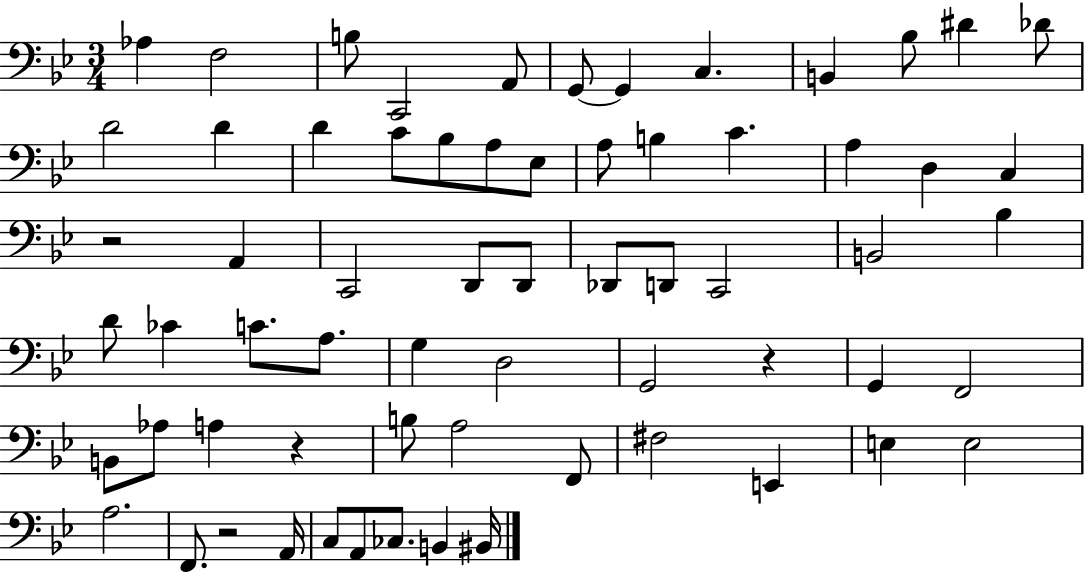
Ab3/q F3/h B3/e C2/h A2/e G2/e G2/q C3/q. B2/q Bb3/e D#4/q Db4/e D4/h D4/q D4/q C4/e Bb3/e A3/e Eb3/e A3/e B3/q C4/q. A3/q D3/q C3/q R/h A2/q C2/h D2/e D2/e Db2/e D2/e C2/h B2/h Bb3/q D4/e Cb4/q C4/e. A3/e. G3/q D3/h G2/h R/q G2/q F2/h B2/e Ab3/e A3/q R/q B3/e A3/h F2/e F#3/h E2/q E3/q E3/h A3/h. F2/e. R/h A2/s C3/e A2/e Cb3/e. B2/q B#2/s